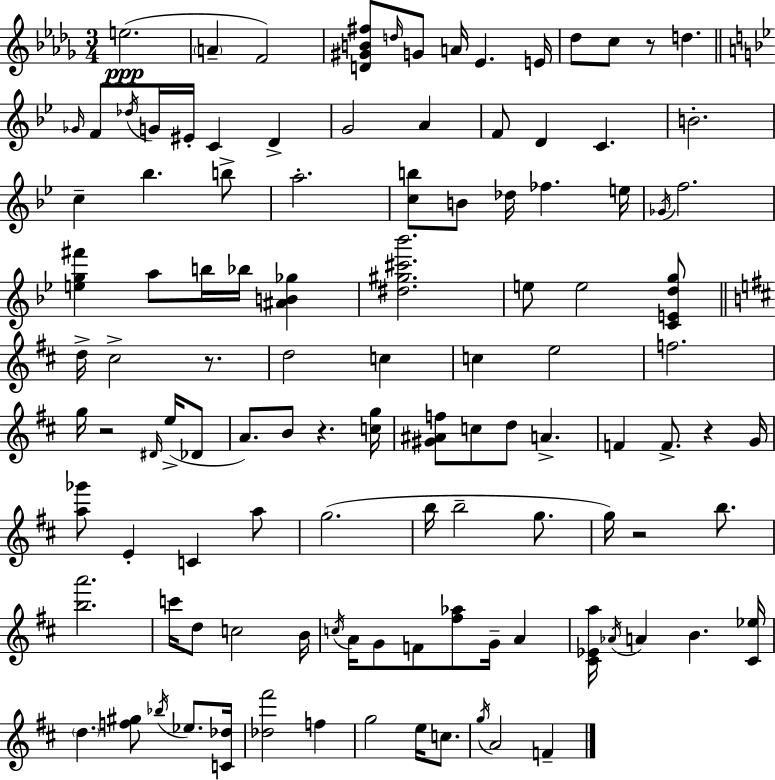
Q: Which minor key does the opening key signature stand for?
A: Bb minor